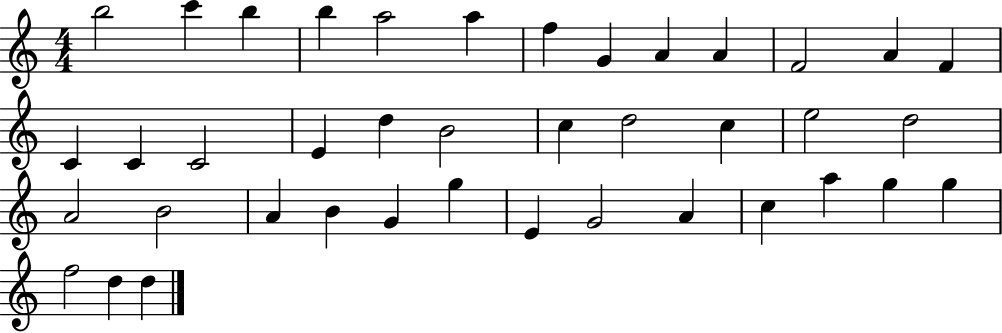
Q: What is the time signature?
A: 4/4